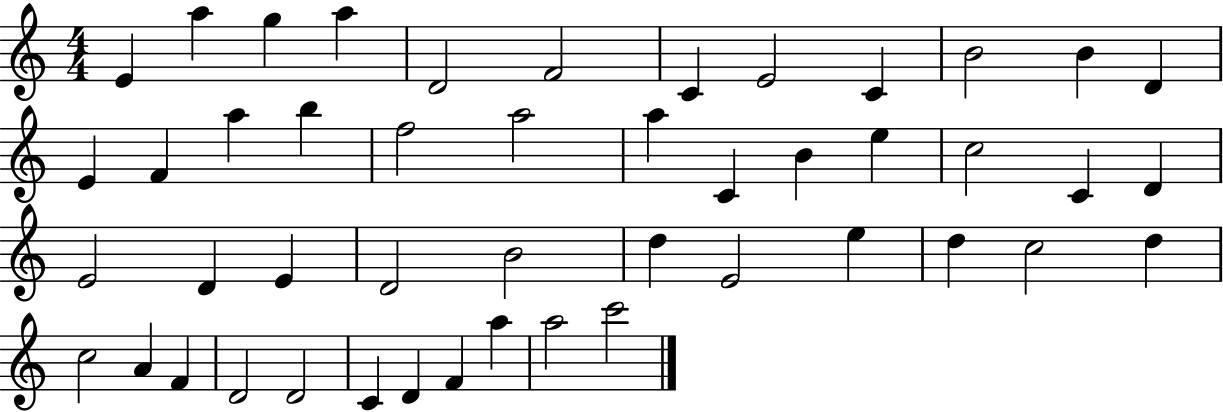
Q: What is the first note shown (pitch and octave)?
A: E4